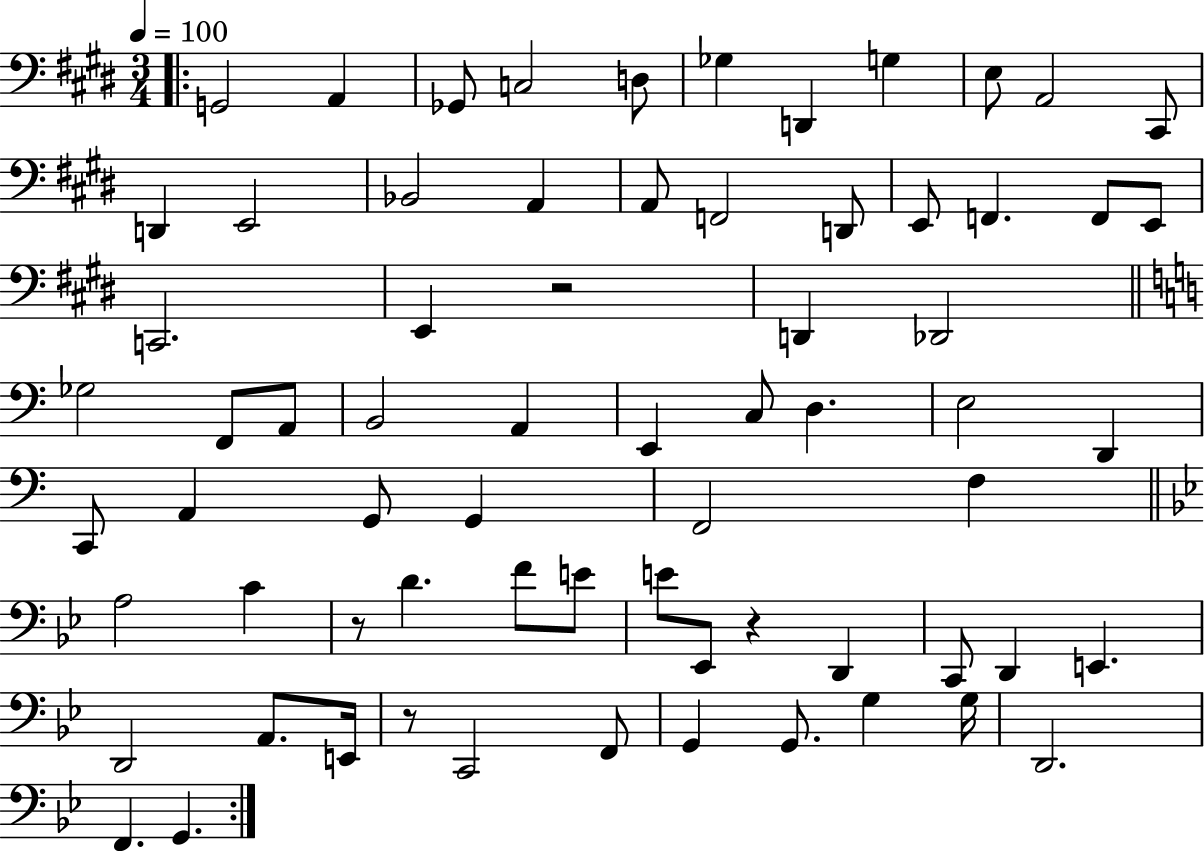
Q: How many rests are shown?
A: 4